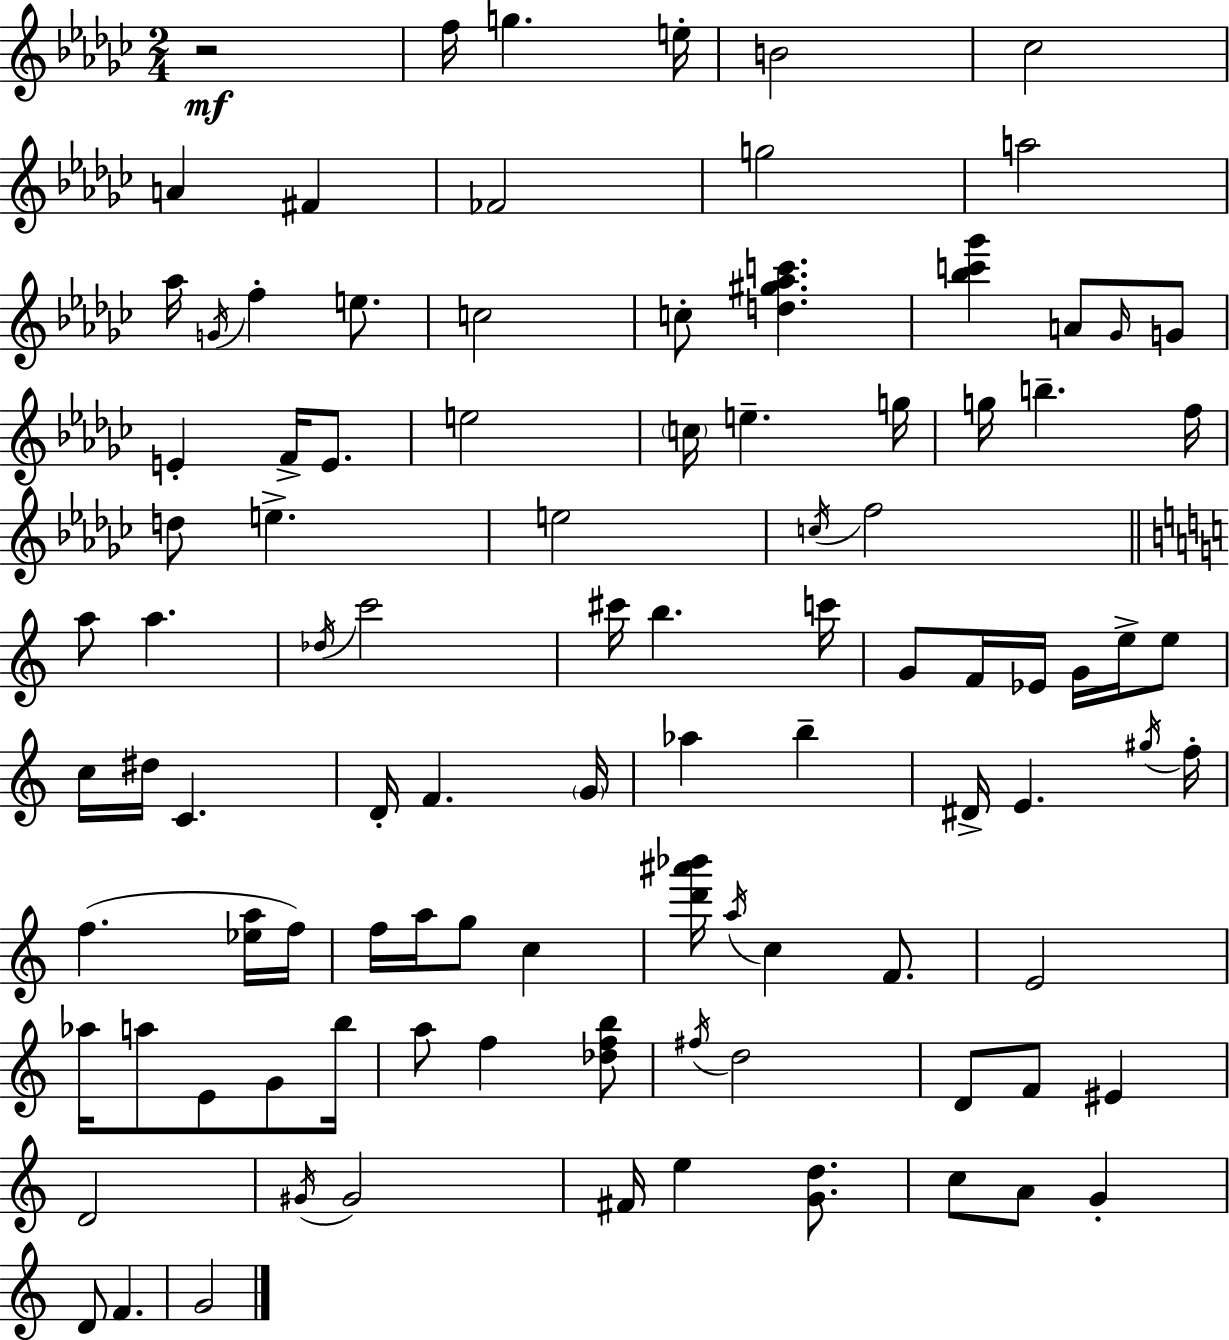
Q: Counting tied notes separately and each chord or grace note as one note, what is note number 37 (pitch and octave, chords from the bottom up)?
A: A5